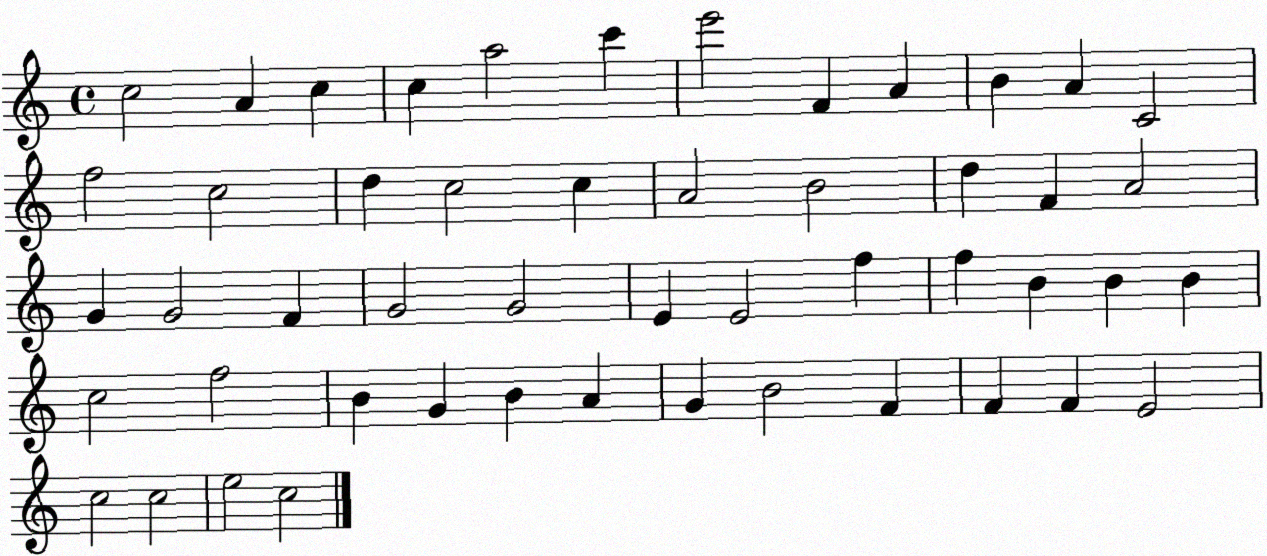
X:1
T:
M:C
L:1/8
K:C
c4 A2 c2 | c2 a4 c'2 | e'4 F2 A2 | B2 A2 C4 |
f4 c4 | d2 c4 c2 | A4 B4 | d2 F2 A4 |
G2 G4 F2 | G4 G4 | E2 E4 f2 | f2 B2 B2 B2 |
c4 f4 | B2 G2 B2 A2 | G2 B4 F2 | F2 F2 E4 |
c4 c4 | e4 c4 |]